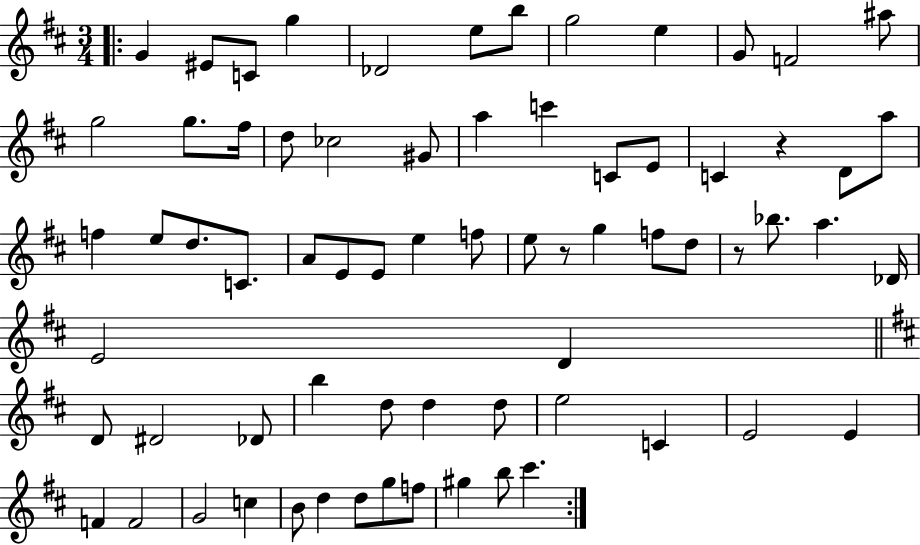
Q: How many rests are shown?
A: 3